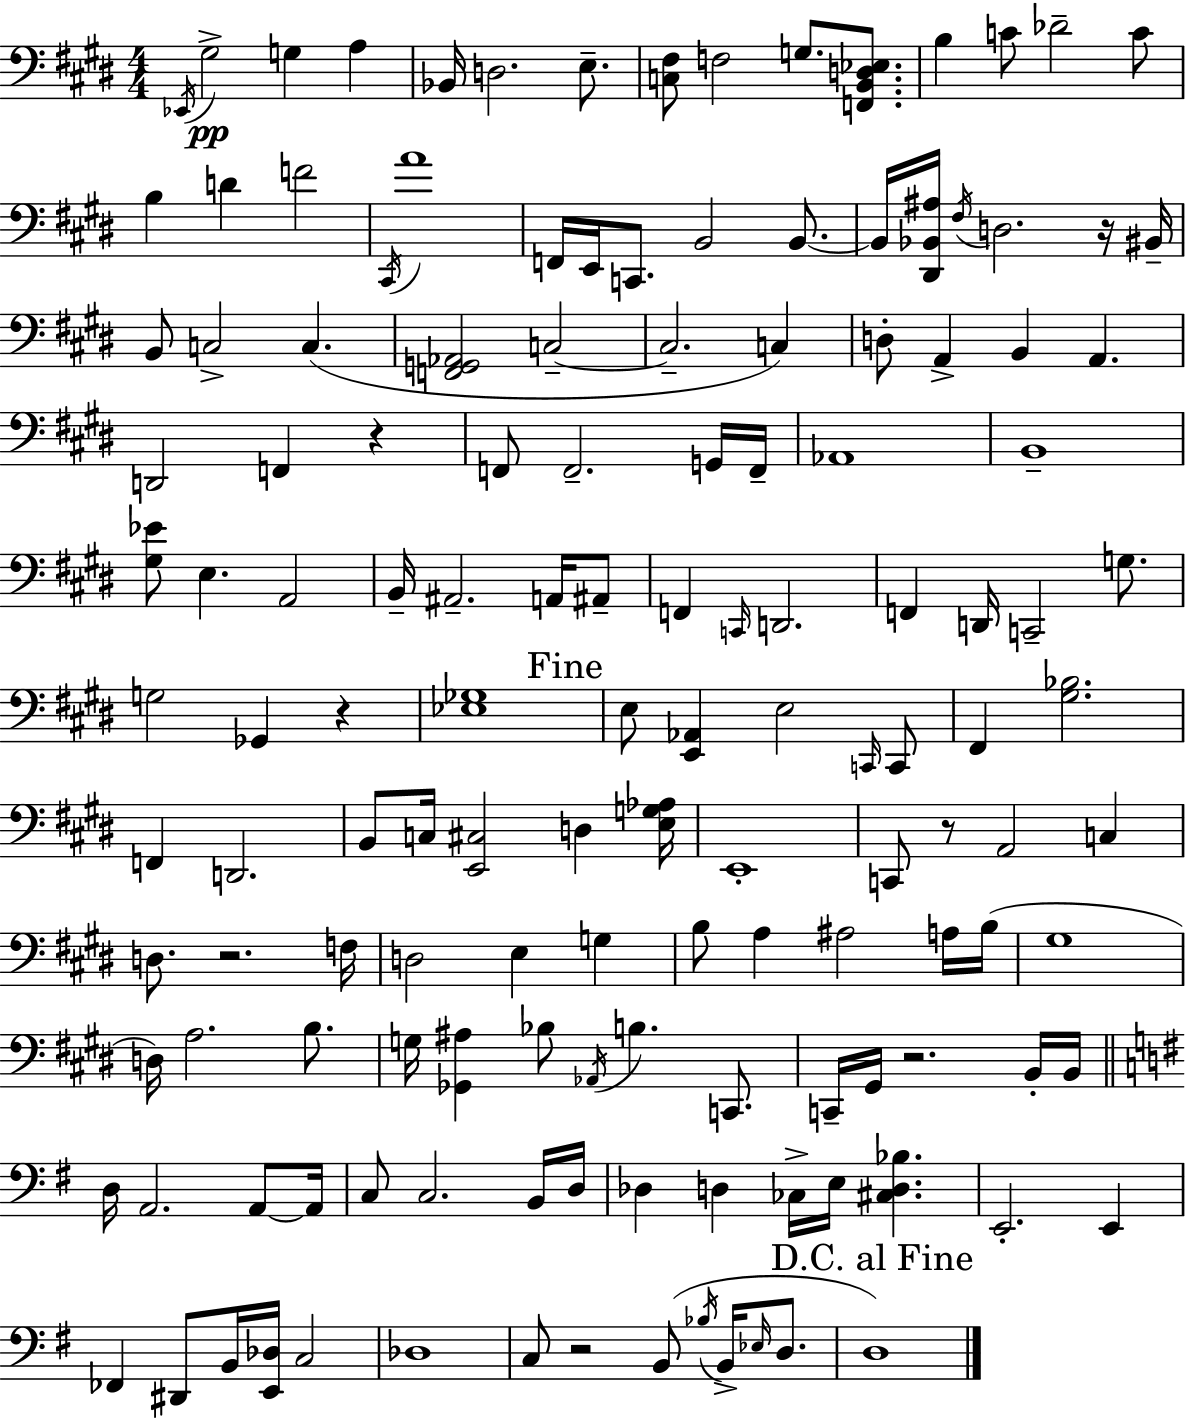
X:1
T:
M:4/4
L:1/8
K:E clef=bass
{/_E,,/2} !pp!!accent!G,4 =G,2 A,2 | _B,,/2 =D,6 !tenuto!E,3/2 | [=C,F,] =F,4 =G,3/2 [=F,,B,,=D,_E,]3/2 | B,2 =C !tenuto!_D4 =C |
B,2 =D2 =F4 | {/C,,/2} A8 | =F,,/2 E,,/2 =C,,3/2 B,,4 B,,3/2- | B,,/2 [D,,_B,,^A,]/2 {/F,/2} =D,6 z/2 !tenuto!^B,,/2 |
B,, !accent!=C,4 (=C,3 | [=F,,=G,,_A,,]4 !tenuto!=C,4- | !tenuto!=C,6 =C,2) | .=D, !accent!A,,2 B,,2 A,,3 |
=D,,4 =F,,2 z2 | =F,, !tenuto!=F,,6 =G,,/2 !tenuto!=F,,/2 | _A,,8 | !tenuto!B,,8 |
[G,_E] =E,3 A,,4 | !tenuto!B,,/2 !tenuto!^A,,6 =A,,/2 !tenuto!^A,, | =F,,2 {=C,,/2} =D,,6 | =F,,2 =D,,/2 !tenuto!=C,,4 =G,3/2 |
=G,4 _G,,2 z2 | [_E,_G,]8 "^Fine"| E, [E,,_A,,]2 E,4 {=C,,/2} =C,, | F,,2 [G,_B,]6 |
=F,,2 =D,,6 | B,, =C,/2 [E,,^C,]4 =D,2 [E,=G,_A,]/2 | .E,,8 | =C,, z A,,4 =C,2 |
=D,3/2 z6 =F,/2 | =D,4 E,2 =G,2 | B, A,2 ^A,4 =A,/2 (B,/2 | G,8 |
=D,/2) A,6 B,3/2 | =G,/2 [_G,,^A,]2 _B, {/_A,,/2} =B,3 =C,,3/2 | !tenuto!=C,,/2 G,,/2 z6 .B,,/2 B,,/2 ||
K:G clef=bass
D,/2 A,,6 A,,- A,,/2 | C, C,6 B,,/2 D,/2 | _D,2 =D,2 !accent!_C,/2 E,/2 [^C,=D,_B,]3 | .E,,6 E,,2 |
_F,,2 ^D,, B,,/2 [E,,_D,]/2 C,4 | _D,8 | C, z4 (B,, {/_B,/2} !accent!=B,,/2 {_E,/2} D,3/2 | D,8) "^D.C. al Fine"|]